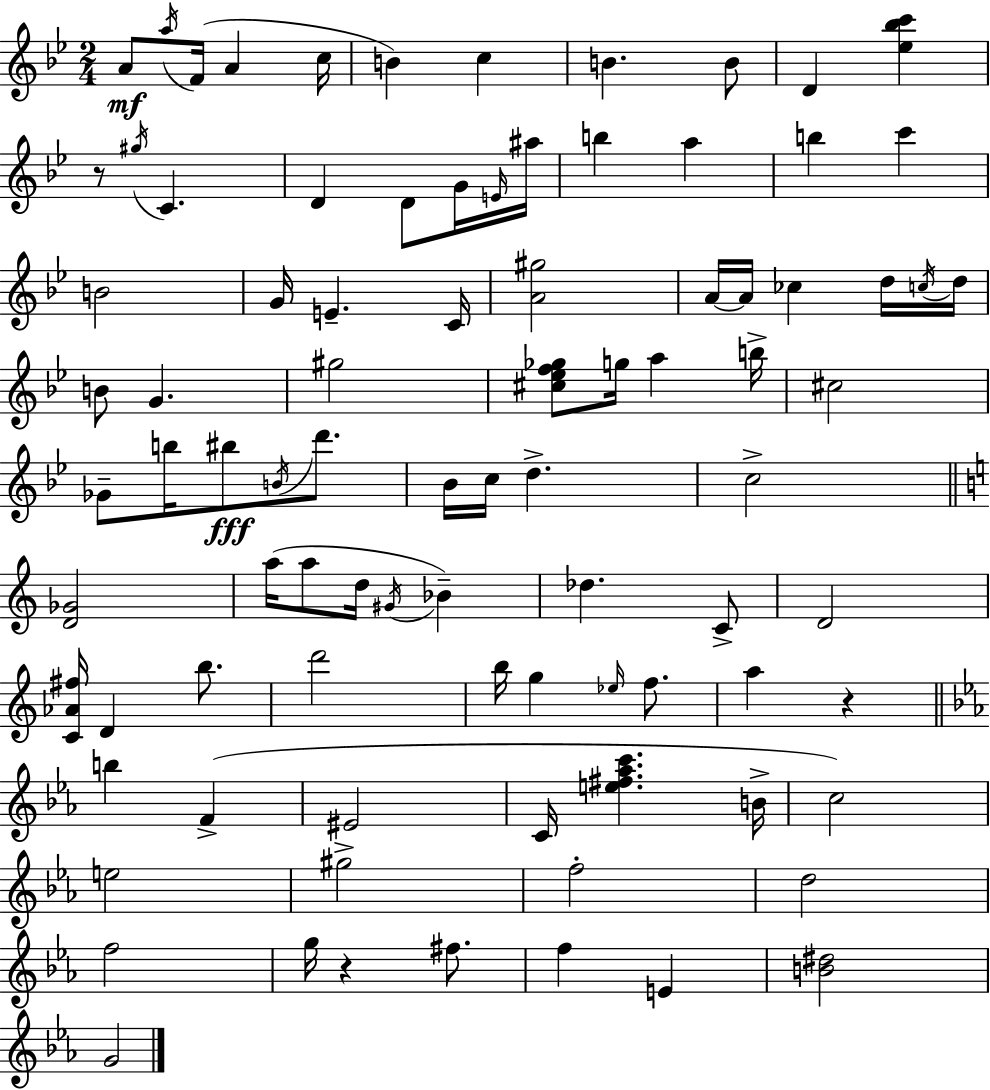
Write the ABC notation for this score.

X:1
T:
M:2/4
L:1/8
K:Bb
!mf!A {/a/2} (F/2 A2 c/2 | =B2) c2 | =B3 =B | D2 [ebc']2 |
z {/^g/2} C3 | D2 D G/2 {=E/2} ^a/2 | =b2 a2 | =b2 c'2 |
=B4 | G/2 !tenuto!=E3 C/2 | [A^g]4 | A/2- A/2 _c2 d/2 {/=c/2} d/2 |
=B G3 | ^g4 | [^cef_g] =g/2 a2 !accent!=b/2 | ^c4 |
!tenuto!_G =b/2 !fff!^b {/=B/2} d'3/2 | B/2 c/2 !accent!d3 | !accent!c4 ||
K:C
[D_G]4 | (a/2 a d/2 {/^G/2} !tenuto!_B2) | _d3 !accent!C | D4 |
[C_A^f]/2 D2 b3/2 | d'4 | b/2 g2 {_e/2} f3/2 | a2 z2 ||
K:Cm
=b2 (!accent!F2 | ^E4 | C/2 [=e^fac']3 !accent!=B/2 | c4) |
=e4 | !accent!^g4 | .f4 | d4 |
f4 | g/2 z2 ^f3/2 | f2 =E2 | [=B^d]4 |
G4 |]